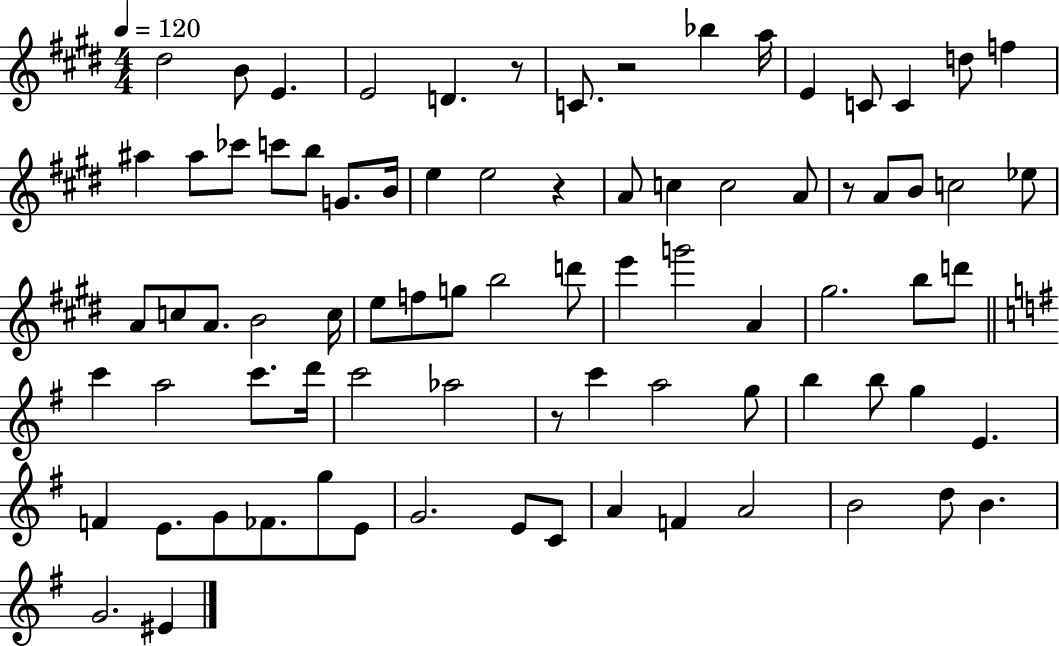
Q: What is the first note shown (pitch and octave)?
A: D#5